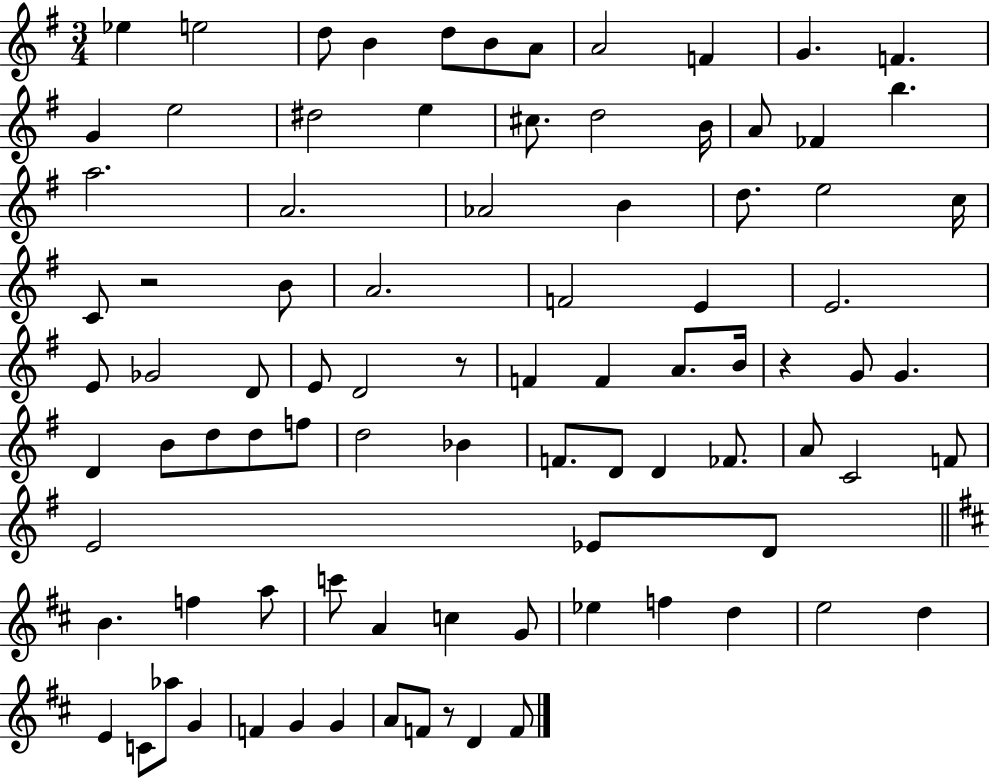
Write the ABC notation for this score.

X:1
T:
M:3/4
L:1/8
K:G
_e2 =e4 | d B2 d B A | A4 =F2 | G3 =F3 |
G2 e4 | ^d4 e2 | ^c3/2 d4 B/2 | A _F2 b3 |
a6 | A6 | _A4 B2 | d3/2 e4 c/2 |
C z4 B | A6 | =F4 E2 | E6 |
E _G4 D | E D4 z | =F2 =F2 A3/2 B/2 | z2 G G3 |
D2 B d d =f | d4 _B2 | =F3/2 D D2 _F3/2 | A C4 =F |
E4 _E D ||
K:D
B3 =f2 a | =c' A2 =c2 G | _e2 =f2 d2 | e4 d2 |
E2 =C _a G2 | =F2 G2 G2 | A =F z D2 =F |]